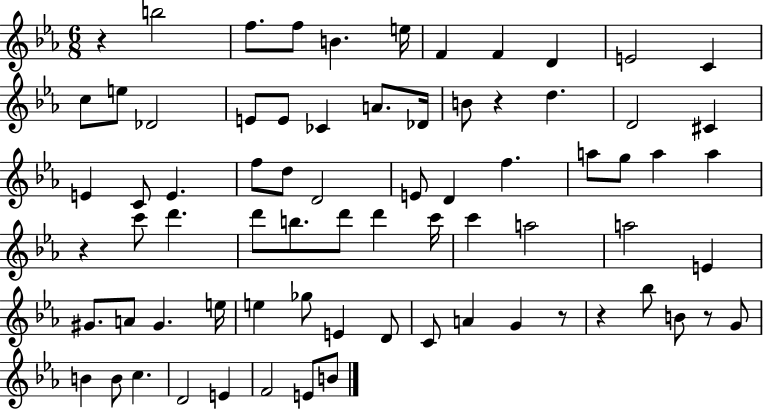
X:1
T:
M:6/8
L:1/8
K:Eb
z2 =b4 | f3/2 f =B3 =e/2 | F2 F2 D2 | =E4 C2 |
c =e _D4 | =E =E _C2 =A3/2 _D/2 | =B z2 d3 | D4 ^C2 |
=E2 C =E3 | f d D4 | =E D2 f3 | =a g =a2 =a2 |
z2 c' d'3 | d' =b3/2 d' d'2 c'/2 | c'2 =a4 | =a4 =E2 |
^G3/2 =A ^G3 =e/2 | =e2 _g =E2 D | C =A2 G2 z | z2 b =B z G |
=B2 =B c3 | D4 =E2 | F4 =E =B |]